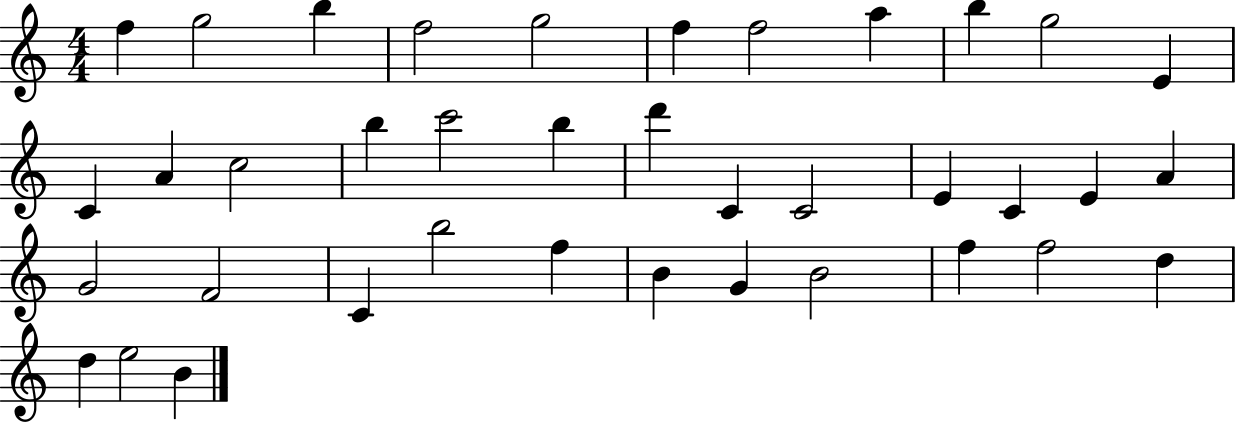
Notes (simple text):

F5/q G5/h B5/q F5/h G5/h F5/q F5/h A5/q B5/q G5/h E4/q C4/q A4/q C5/h B5/q C6/h B5/q D6/q C4/q C4/h E4/q C4/q E4/q A4/q G4/h F4/h C4/q B5/h F5/q B4/q G4/q B4/h F5/q F5/h D5/q D5/q E5/h B4/q